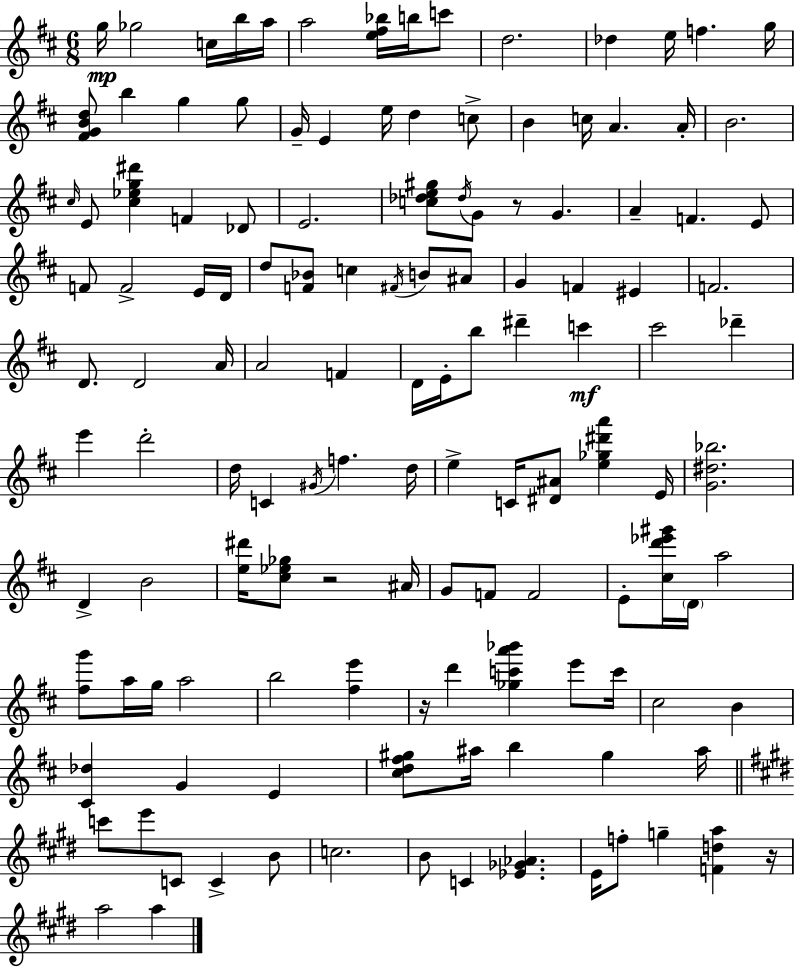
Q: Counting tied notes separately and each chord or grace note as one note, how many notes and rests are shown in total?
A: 131